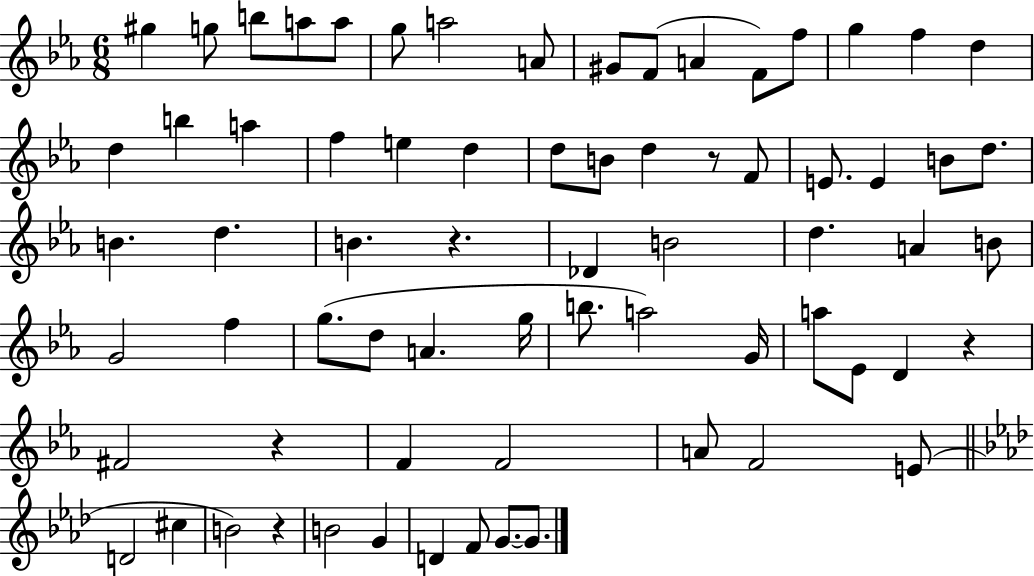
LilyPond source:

{
  \clef treble
  \numericTimeSignature
  \time 6/8
  \key ees \major
  gis''4 g''8 b''8 a''8 a''8 | g''8 a''2 a'8 | gis'8 f'8( a'4 f'8) f''8 | g''4 f''4 d''4 | \break d''4 b''4 a''4 | f''4 e''4 d''4 | d''8 b'8 d''4 r8 f'8 | e'8. e'4 b'8 d''8. | \break b'4. d''4. | b'4. r4. | des'4 b'2 | d''4. a'4 b'8 | \break g'2 f''4 | g''8.( d''8 a'4. g''16 | b''8. a''2) g'16 | a''8 ees'8 d'4 r4 | \break fis'2 r4 | f'4 f'2 | a'8 f'2 e'8( | \bar "||" \break \key f \minor d'2 cis''4 | b'2) r4 | b'2 g'4 | d'4 f'8 g'8.~ g'8. | \break \bar "|."
}